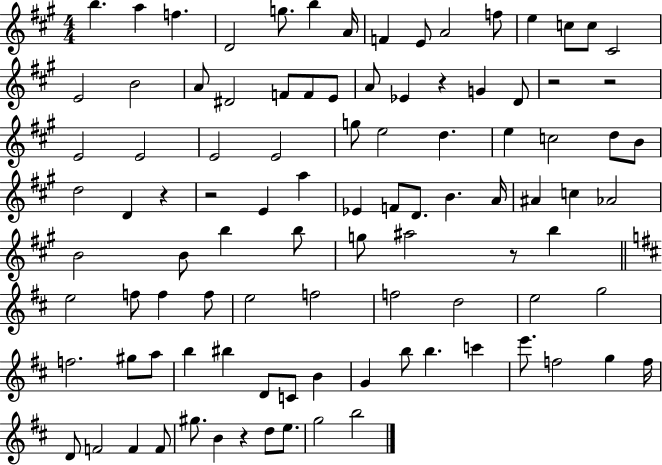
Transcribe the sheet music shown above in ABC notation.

X:1
T:
M:4/4
L:1/8
K:A
b3 a2 =f3 | D4 =g3/2 b2 A/2 | =F2 E A4 =f | e2 =c =c ^C4 |
E4 B4 | A ^D4 =F =F E | A _E2 z2 =G2 D | z4 z4 |
E4 E4 | E4 E4 | =g e4 d3 | e2 =c4 d B |
d4 D2 z2 | z4 E2 a2 | _E2 =F D3/2 B3 A/2 | ^A2 =c2 _A4 |
B4 B b2 b | =g ^a4 z b2 ||
K:D
e4 =f =f2 =f | e4 =f4 | =f4 d4 | e4 g4 |
=f6 ^g a | b2 ^b2 D =C =B2 | G2 b b3 =c'2 | e'3/2 =f4 g2 =f/2 |
D =F4 =F2 =F | ^g3/2 B2 z2 d e3/2 | g4 b4 |]